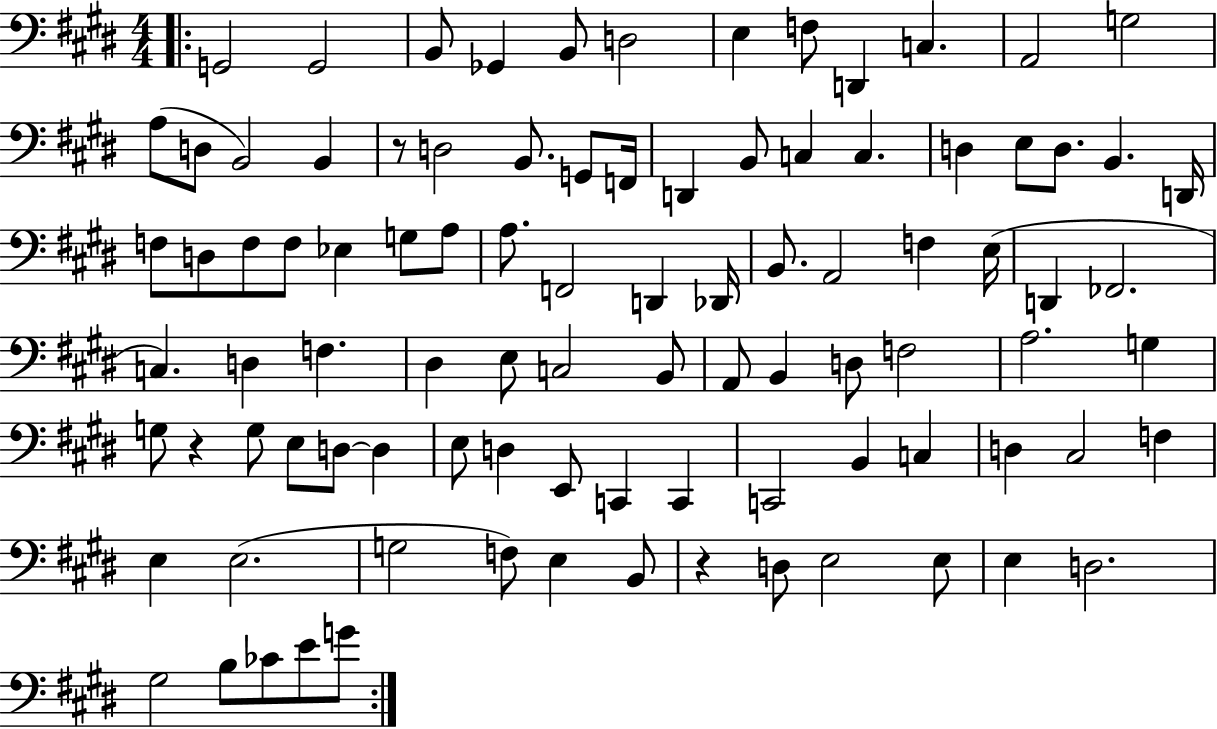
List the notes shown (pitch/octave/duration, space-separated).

G2/h G2/h B2/e Gb2/q B2/e D3/h E3/q F3/e D2/q C3/q. A2/h G3/h A3/e D3/e B2/h B2/q R/e D3/h B2/e. G2/e F2/s D2/q B2/e C3/q C3/q. D3/q E3/e D3/e. B2/q. D2/s F3/e D3/e F3/e F3/e Eb3/q G3/e A3/e A3/e. F2/h D2/q Db2/s B2/e. A2/h F3/q E3/s D2/q Fb2/h. C3/q. D3/q F3/q. D#3/q E3/e C3/h B2/e A2/e B2/q D3/e F3/h A3/h. G3/q G3/e R/q G3/e E3/e D3/e D3/q E3/e D3/q E2/e C2/q C2/q C2/h B2/q C3/q D3/q C#3/h F3/q E3/q E3/h. G3/h F3/e E3/q B2/e R/q D3/e E3/h E3/e E3/q D3/h. G#3/h B3/e Cb4/e E4/e G4/e